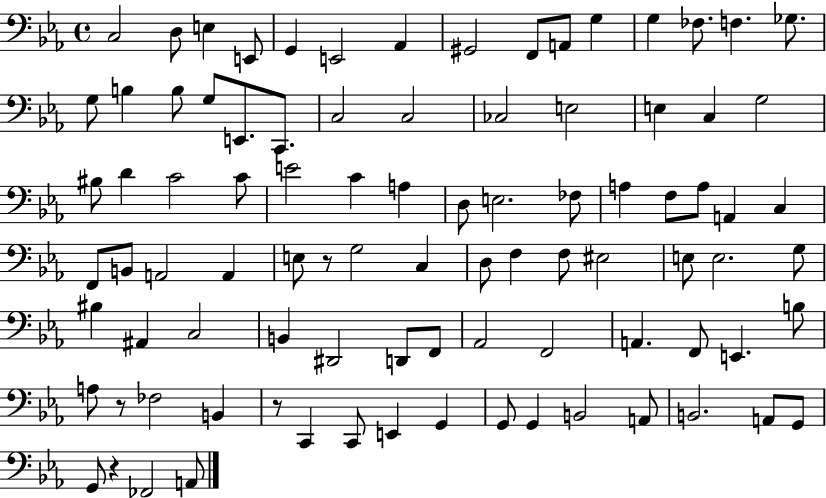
C3/h D3/e E3/q E2/e G2/q E2/h Ab2/q G#2/h F2/e A2/e G3/q G3/q Fb3/e. F3/q. Gb3/e. G3/e B3/q B3/e G3/e E2/e. C2/e. C3/h C3/h Cb3/h E3/h E3/q C3/q G3/h B#3/e D4/q C4/h C4/e E4/h C4/q A3/q D3/e E3/h. Fb3/e A3/q F3/e A3/e A2/q C3/q F2/e B2/e A2/h A2/q E3/e R/e G3/h C3/q D3/e F3/q F3/e E#3/h E3/e E3/h. G3/e B#3/q A#2/q C3/h B2/q D#2/h D2/e F2/e Ab2/h F2/h A2/q. F2/e E2/q. B3/e A3/e R/e Fb3/h B2/q R/e C2/q C2/e E2/q G2/q G2/e G2/q B2/h A2/e B2/h. A2/e G2/e G2/e R/q Fb2/h A2/e